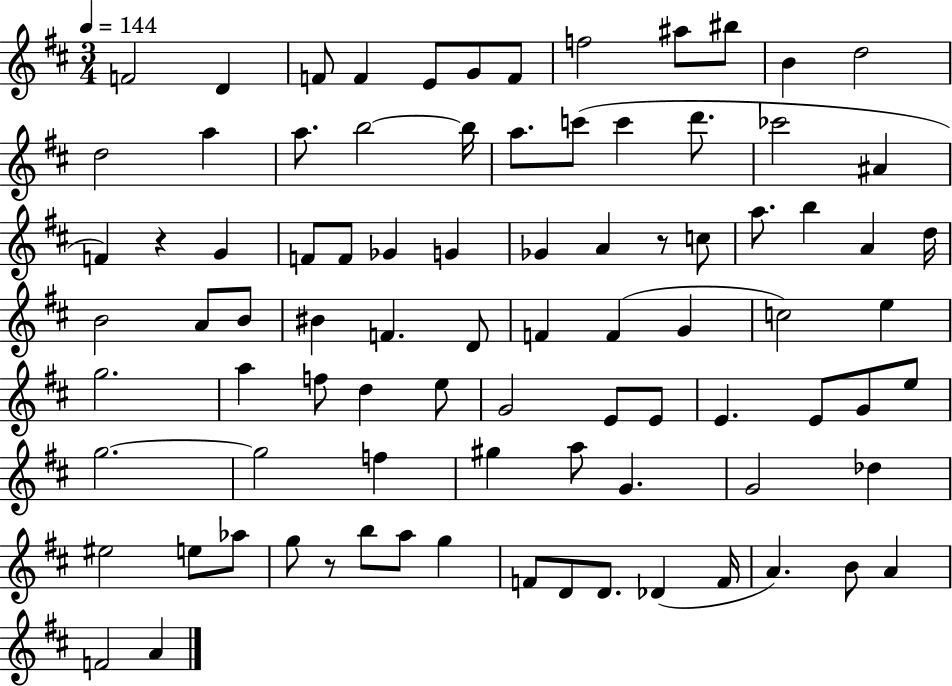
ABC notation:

X:1
T:
M:3/4
L:1/8
Q:1/4=144
K:D
=F4 D2 | =F =F2 E G =F | =f4 ^a ^b | B2 d4 |
d4 a2 | a3/2 b4- b/2 | a3/2 (=c' =c'2 d'3/2 | _c'4 ^A2 |
=F2) z2 G2 | =F =F _G2 =G2 | _G2 A2 z =c | a3/2 b2 A2 d/2 |
B4 A B | ^B2 =F3 D | =F2 (=F2 G2 | =c4) e2 |
g6 | a2 =f d2 e | G4 E E | E3 E G e |
g6- | g4 =f2 | ^g2 a =G3 | G4 _d2 |
^e4 =e _a | g z b a g2 | =F D D3/2 (_D2 =F/2 | A3) B A2 |
=F4 A2 |]